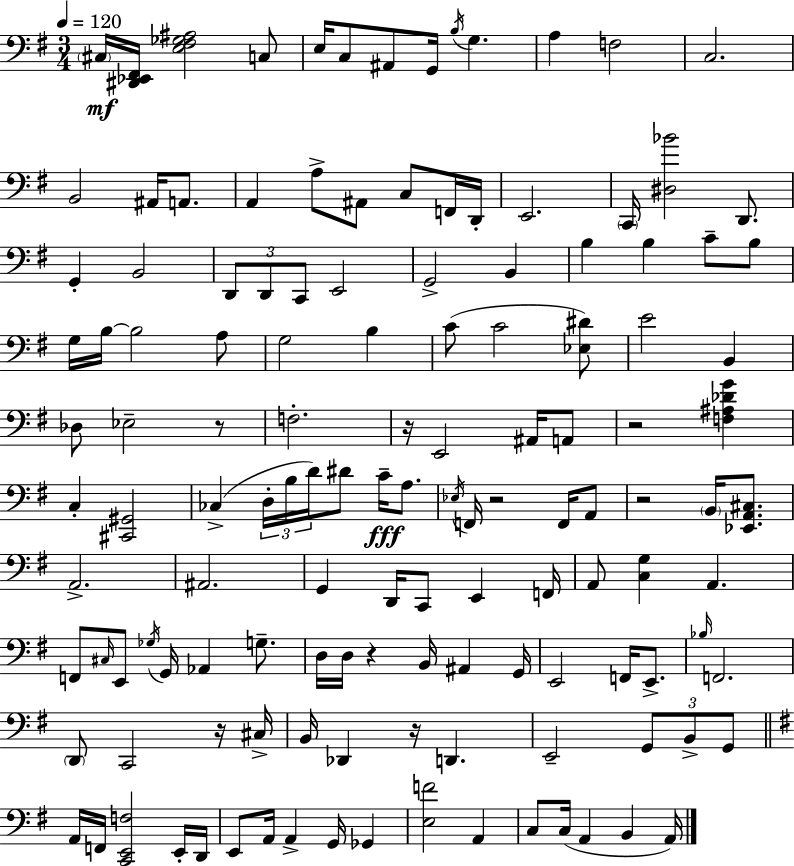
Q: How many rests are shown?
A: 8